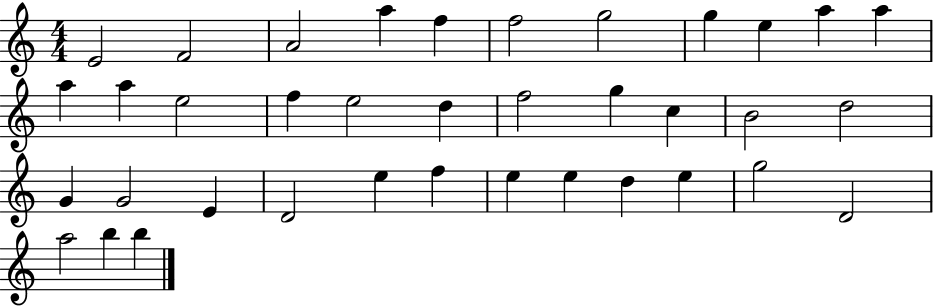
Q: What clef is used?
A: treble